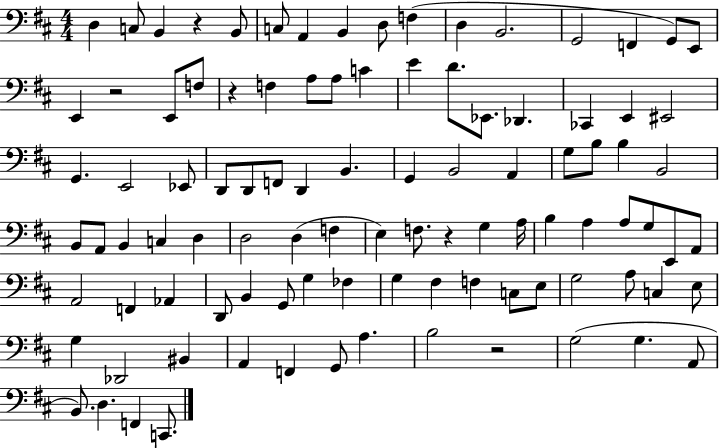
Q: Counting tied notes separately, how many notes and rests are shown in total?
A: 99